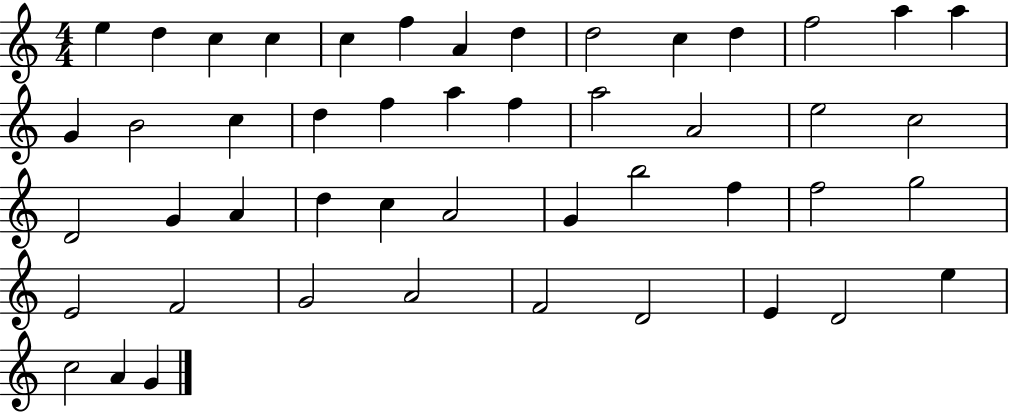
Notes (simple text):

E5/q D5/q C5/q C5/q C5/q F5/q A4/q D5/q D5/h C5/q D5/q F5/h A5/q A5/q G4/q B4/h C5/q D5/q F5/q A5/q F5/q A5/h A4/h E5/h C5/h D4/h G4/q A4/q D5/q C5/q A4/h G4/q B5/h F5/q F5/h G5/h E4/h F4/h G4/h A4/h F4/h D4/h E4/q D4/h E5/q C5/h A4/q G4/q